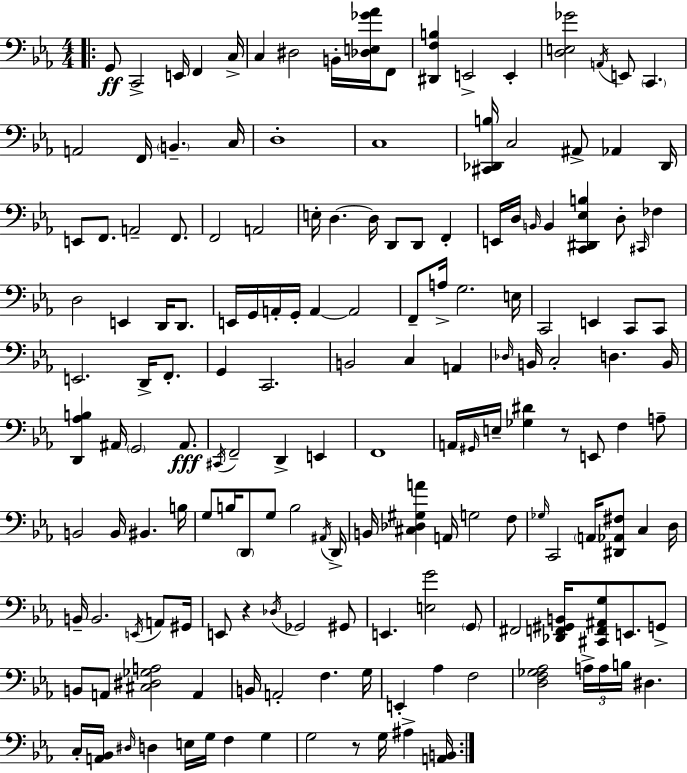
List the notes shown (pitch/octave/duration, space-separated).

G2/e C2/h E2/s F2/q C3/s C3/q D#3/h B2/s [Db3,E3,Gb4,Ab4]/s F2/e [D#2,F3,B3]/q E2/h E2/q [D3,E3,Gb4]/h {A2/s} E2/e C2/q. A2/h F2/s B2/q. C3/s D3/w C3/w [C#2,Db2,B3]/s C3/h A#2/e Ab2/q Db2/s E2/e F2/e. A2/h F2/e. F2/h A2/h E3/s D3/q. D3/s D2/e D2/e F2/q E2/s D3/s {B2/s} B2/q [C2,D#2,Eb3,B3]/q D3/e {C#2/s} Fb3/q D3/h E2/q D2/s D2/e. E2/s G2/s A2/s G2/s A2/q A2/h F2/e A3/s G3/h. E3/s C2/h E2/q C2/e C2/e E2/h. D2/s F2/e. G2/q C2/h. B2/h C3/q A2/q {Db3/s} B2/s C3/h D3/q. B2/s [D2,Ab3,B3]/q A#2/s G2/h A#2/e. {C#2/s} F2/h D2/q E2/q F2/w A2/s {G#2/s} E3/s [Gb3,D#4]/q R/e E2/e F3/q A3/e B2/h B2/s B#2/q. B3/s G3/e B3/s D2/e G3/e B3/h {A#2/s} D2/s B2/s [C#3,Db3,G#3,A4]/q A2/s G3/h F3/e {Gb3/s} C2/h A2/s [D#2,Ab2,F#3]/e C3/q D3/s B2/s B2/h. {E2/s} A2/e G#2/s E2/e R/q {Db3/s} Gb2/h G#2/e E2/q. [E3,G4]/h G2/e F#2/h [Db2,F2,G#2,B2]/s [C#2,F2,A#2,G3]/e E2/e. G2/e B2/e A2/e [C#3,D#3,Gb3,A3]/h A2/q B2/s A2/h F3/q. G3/s E2/q Ab3/q F3/h [D3,F3,Gb3,Ab3]/h 3(A3/s A3/s B3/s) D#3/q. C3/s [A2,Bb2]/s {D#3/s} D3/q E3/s G3/s F3/q G3/q G3/h R/e G3/s A#3/q [A2,B2]/s